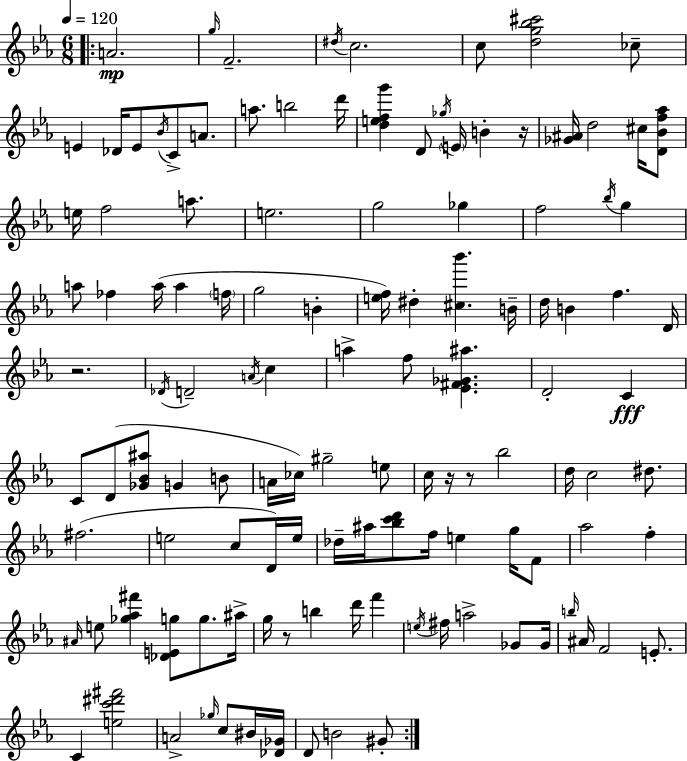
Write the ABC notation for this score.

X:1
T:
M:6/8
L:1/8
Q:1/4=120
K:Eb
|: !mp!=A6 | {g/2} !tenuto!F6 | {/^d/2} c6 | c [dgb^c']4 !tenuto!_c |
=E2 _D/2 =E {/B/2} !accent!C =A3/2 | =a3/2 =b4 d'/2 | [d=efg']2 D {/_g/2} =E/2 .=B2 z/2 | [_G^A]/2 d4 ^c/2 [DBf_a] |
=e/2 f4 =a3/2 | =e6 | g4 _g2 | f4 {/b/2} g2 |
=a _f2 (=a/2 =a2 =f/2 | g4 .=B2 | [=ef]/2) .^d2 [^cb']3 !tenuto!=B/2 | d/2 =B2 f3 D/2 |
z6 | {/_D/2} !tenuto!=D4 {/=A/2} c2 | !accent!=a2 f [E^F_G^a]3 | .D4 !fff!C2 |
C (D [_GB^a] =G2 =B | =A/2 _c/2) !tenuto!^g4 =e | c/2 z/2 z b4 | d/2 c4 ^d3/2 |
(^f6 | =e4 c D/2) =e/2 | !tenuto!_d/2 ^a/2 [bc'=d'] f/2 =e2 g/2 F | a4 .f2 |
{^A/2} =e [_g_a^f']2 [_D=E=g] =g3/2 !accent!^a/2 | g/2 z =b2 d'/2 f'2 | {/=e/2} ^f/2 !accent!=a4 _G _G/2 | {=b/2} ^A/2 F4 .=E3/2 |
C2 [=ec'^d'^f']4 | !accent!=A4 {_g/2} c ^B/2 [_D_G]/2 | D =B4 .^G :|